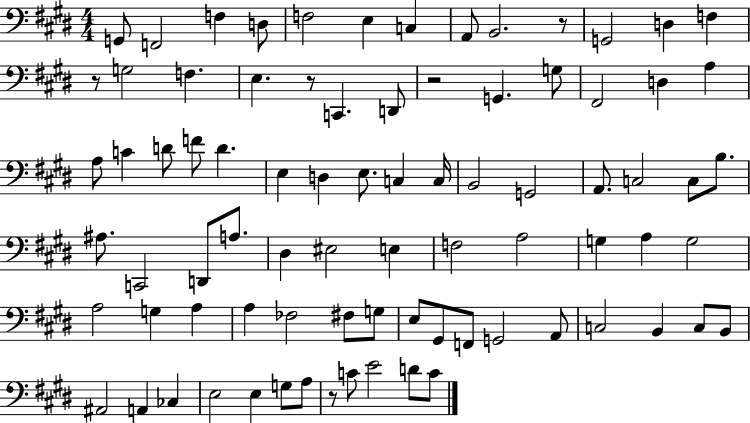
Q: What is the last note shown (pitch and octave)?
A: C4